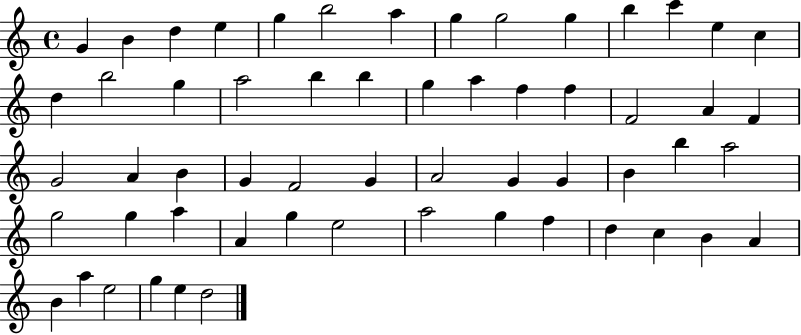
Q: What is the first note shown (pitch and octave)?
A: G4